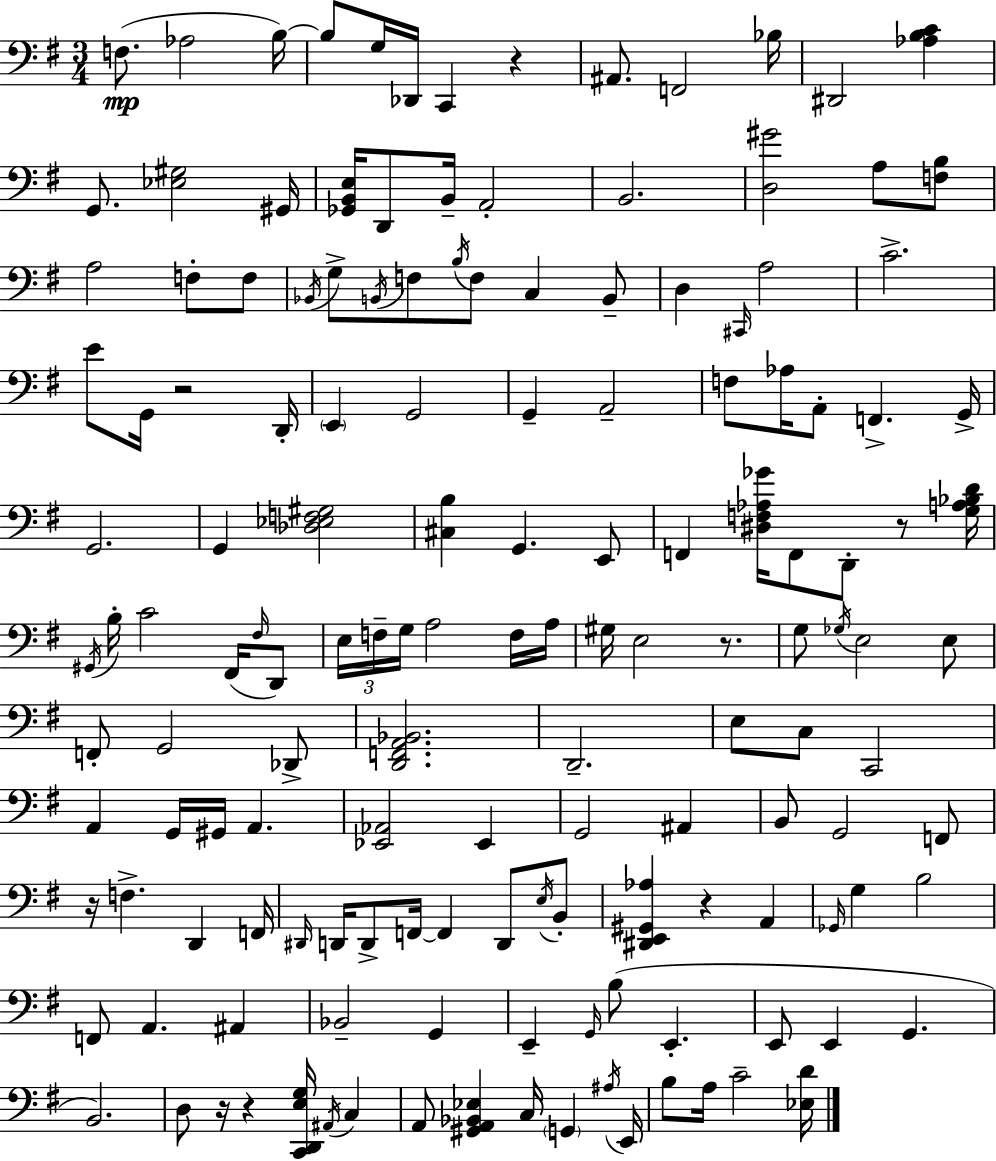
X:1
T:
M:3/4
L:1/8
K:G clef=bass
(!mp!=F,3/2 _A,4 B,/2-) | B, G,/2 _D,,/2 C,,2 z2 | ^A,,3/2 =F,,4 _B,/2 | ^D,,4 [_A,B,C]2 |
G,,3/2 [_E,^G,]4 ^G,,/2 | [_G,,B,,E,]/2 D,, !tenuto!B,,/2 .A,,4 | B,,6 | [D,^G]4 A, [=F,B,] |
A,4 .=F, =F, | {/_B,,/2} !accent!G, {/=B,,/2} =F, {/=B,/2} =F, C,2 !tenuto!=B,, | D,2 {^C,,/2} A,4 | !accent!C6 |
E G,,/2 z4 .D,,/2 | E,,2 G,,4 | !tenuto!G,,2 !tenuto!A,,4 | =F, _A,/2 .=A,, !accent!=F,,3 !accent!G,,/2 |
G,,6 | G,,2 [_D,_E,=F,^G,]4 | [^C,B,]2 G,,3 E,, | =F,,2 [^D,=F,_A,_G]/2 =F,, .=D,, z [=G,=A,_B,=D]/2 |
{/^G,,/2} .B,/2 C4 (F,,/2 {F,/2} D,,) | (3E,/2 !tenuto!=F,/2 G,/2 A,4 =F,/2 A,/2 | ^G,/2 E,4 z3/2 | G, {/_G,/2} E,4 E, |
.=F,, G,,4 !accent!_D,, | [D,,=F,,A,,_B,,]6 | !tenuto!D,,6 | E, C, C,,4 |
A,,2 G,,/2 ^G,,/2 A,,3 | [_E,,_A,,]4 _E,,2 | G,,4 ^A,,2 | B,, G,,4 =F,, |
z/2 !accent!=F,3 D,,2 =F,,/2 | {^D,,/2} =D,,/2 !accent!=D,, =F,,/2- =F,,2 =D,, {/E,/2} .B,, | [^D,,E,,^G,,_A,]2 z2 =A,,2 | {_G,,/2} =G,2 B,4 |
=F,, A,,3 ^A,,2 | !tenuto!_B,,4 G,,2 | !tenuto!E,,2 {G,,/2} (B, .E,,3 | E,, E,,2 G,,3 |
B,,6) | D, z/2 z2 [C,,D,,E,G,]/2 {/^A,,/2} C,2 | A,, [^G,,A,,_B,,_E,]2 C,/2 =G,,2 {/^A,/2} =E,,/2 | B, A,/2 !tenuto!C4 [_E,D]/2 |]